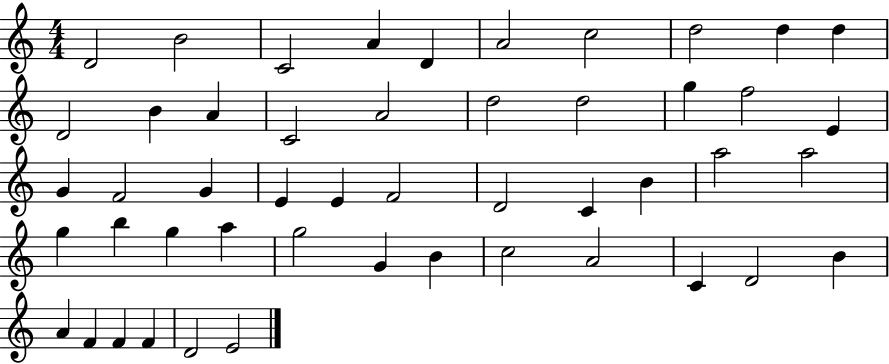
{
  \clef treble
  \numericTimeSignature
  \time 4/4
  \key c \major
  d'2 b'2 | c'2 a'4 d'4 | a'2 c''2 | d''2 d''4 d''4 | \break d'2 b'4 a'4 | c'2 a'2 | d''2 d''2 | g''4 f''2 e'4 | \break g'4 f'2 g'4 | e'4 e'4 f'2 | d'2 c'4 b'4 | a''2 a''2 | \break g''4 b''4 g''4 a''4 | g''2 g'4 b'4 | c''2 a'2 | c'4 d'2 b'4 | \break a'4 f'4 f'4 f'4 | d'2 e'2 | \bar "|."
}